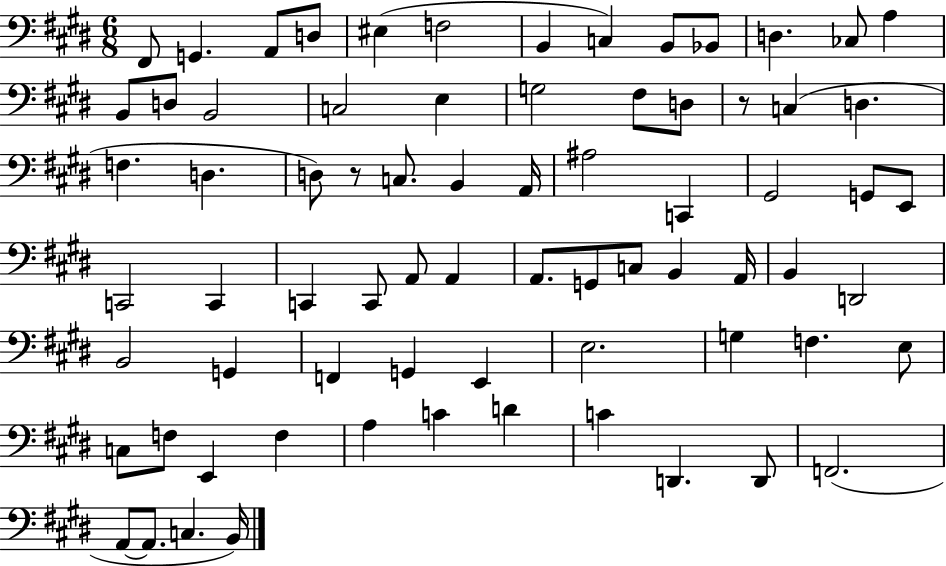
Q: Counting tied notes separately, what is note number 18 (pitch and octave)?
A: E3